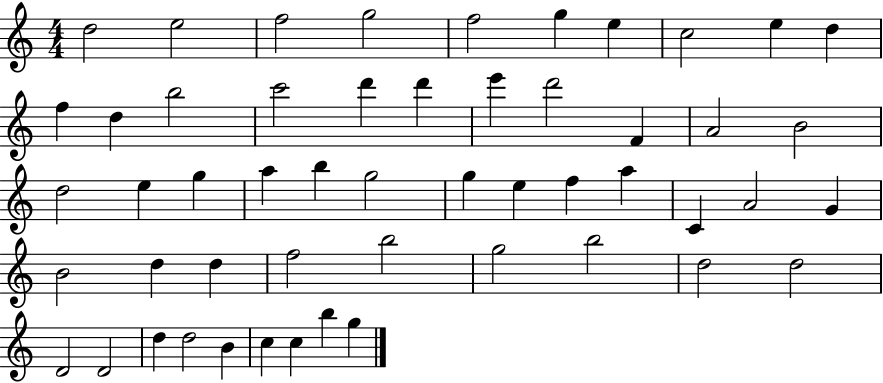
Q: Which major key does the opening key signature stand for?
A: C major